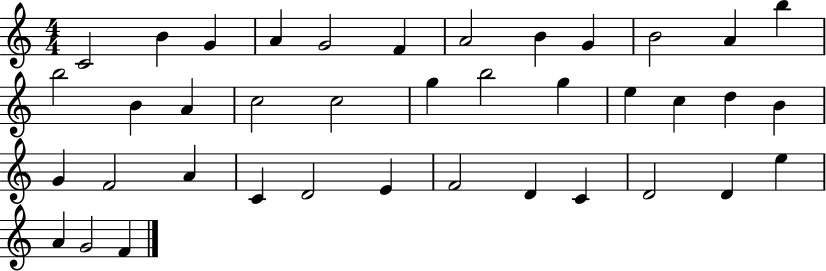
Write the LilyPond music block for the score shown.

{
  \clef treble
  \numericTimeSignature
  \time 4/4
  \key c \major
  c'2 b'4 g'4 | a'4 g'2 f'4 | a'2 b'4 g'4 | b'2 a'4 b''4 | \break b''2 b'4 a'4 | c''2 c''2 | g''4 b''2 g''4 | e''4 c''4 d''4 b'4 | \break g'4 f'2 a'4 | c'4 d'2 e'4 | f'2 d'4 c'4 | d'2 d'4 e''4 | \break a'4 g'2 f'4 | \bar "|."
}